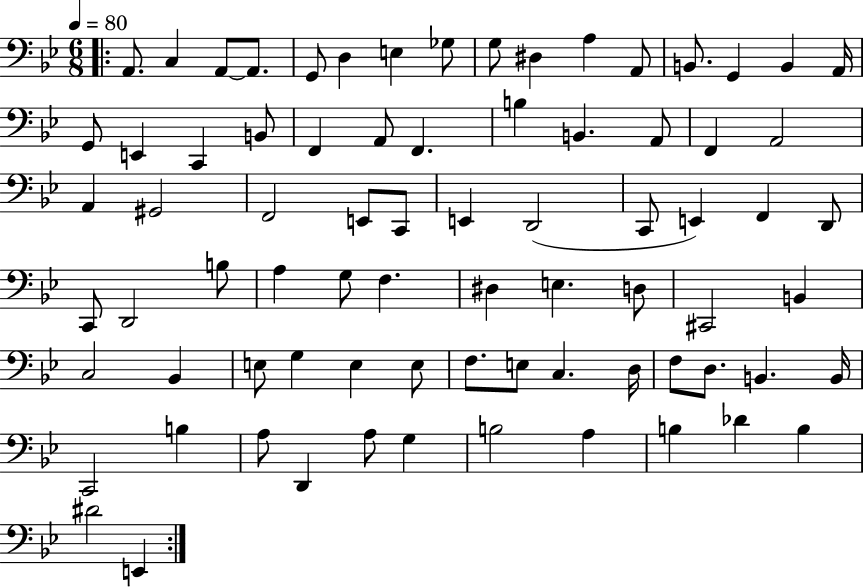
{
  \clef bass
  \numericTimeSignature
  \time 6/8
  \key bes \major
  \tempo 4 = 80
  \repeat volta 2 { \bar ".|:" a,8. c4 a,8~ a,8. | g,8 d4 e4 ges8 | g8 dis4 a4 a,8 | b,8. g,4 b,4 a,16 | \break g,8 e,4 c,4 b,8 | f,4 a,8 f,4. | b4 b,4. a,8 | f,4 a,2 | \break a,4 gis,2 | f,2 e,8 c,8 | e,4 d,2( | c,8 e,4) f,4 d,8 | \break c,8 d,2 b8 | a4 g8 f4. | dis4 e4. d8 | cis,2 b,4 | \break c2 bes,4 | e8 g4 e4 e8 | f8. e8 c4. d16 | f8 d8. b,4. b,16 | \break c,2 b4 | a8 d,4 a8 g4 | b2 a4 | b4 des'4 b4 | \break dis'2 e,4 | }
}